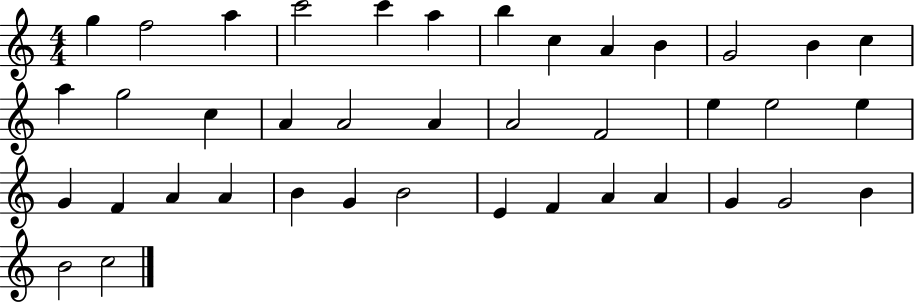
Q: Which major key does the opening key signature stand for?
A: C major